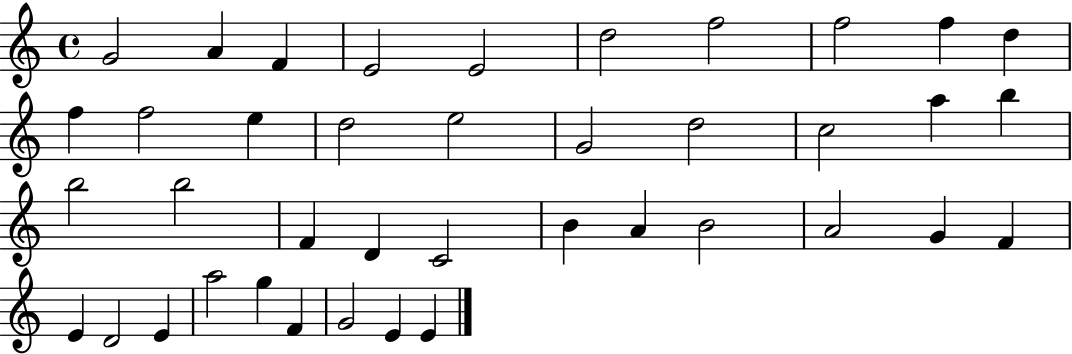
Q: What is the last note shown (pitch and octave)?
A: E4